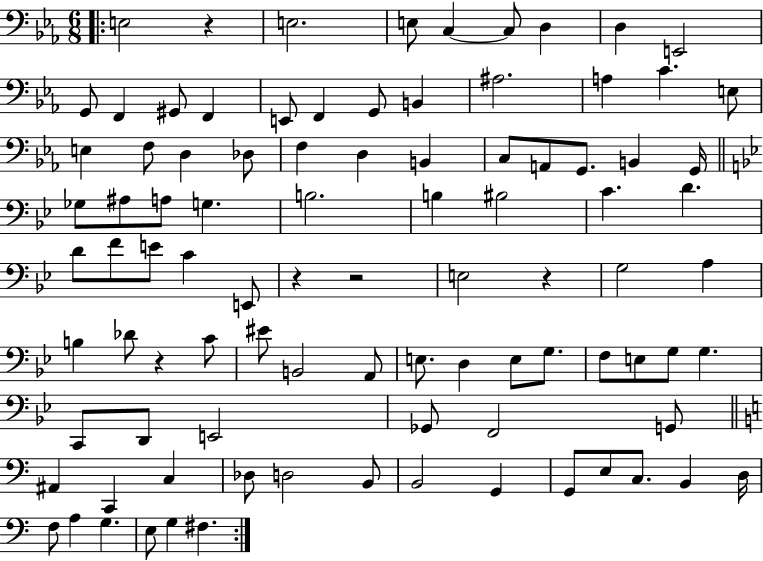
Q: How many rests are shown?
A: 5